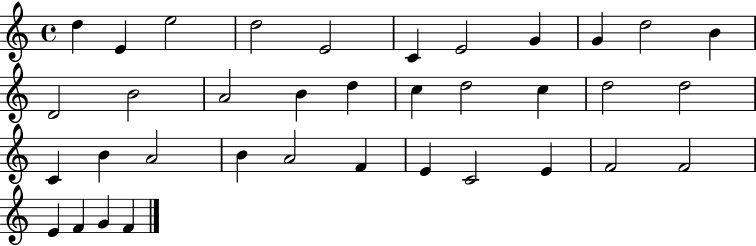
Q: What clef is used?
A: treble